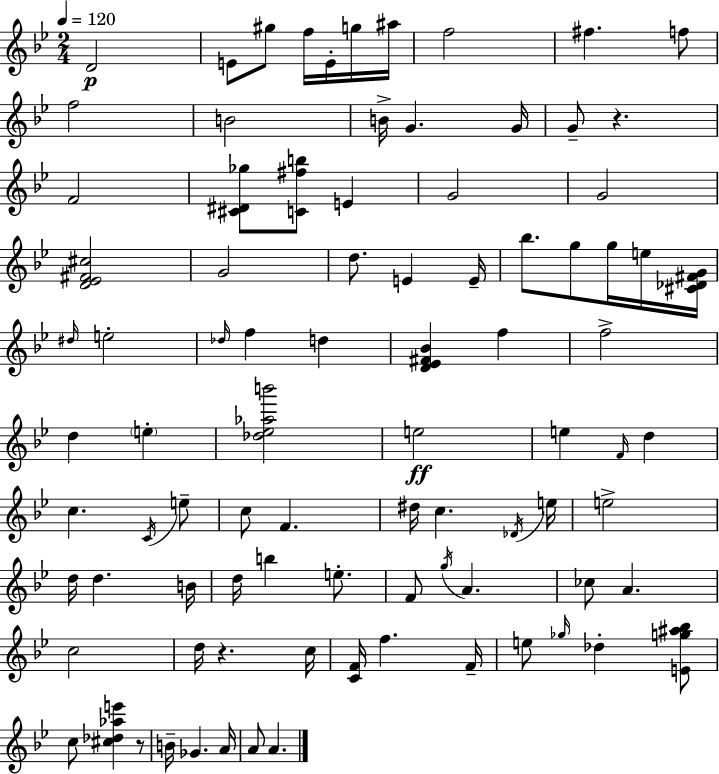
D4/h E4/e G#5/e F5/s E4/s G5/s A#5/s F5/h F#5/q. F5/e F5/h B4/h B4/s G4/q. G4/s G4/e R/q. F4/h [C#4,D#4,Gb5]/e [C4,F#5,B5]/e E4/q G4/h G4/h [D4,Eb4,F#4,C#5]/h G4/h D5/e. E4/q E4/s Bb5/e. G5/e G5/s E5/s [C#4,Db4,F#4,G4]/s {D#5/s} E5/h {Db5/s} F5/q D5/q [D4,Eb4,F#4,Bb4]/q F5/q F5/h D5/q E5/q [Db5,Eb5,Ab5,B6]/h E5/h E5/q {F4/s} D5/q C5/q. {C4/s} E5/e C5/e F4/q. D#5/s C5/q. {Db4/s} E5/s E5/h D5/s D5/q. B4/s D5/s B5/q E5/e. F4/e {G5/s} A4/q. Cb5/e A4/q. C5/h D5/s R/q. C5/s [C4,F4]/s F5/q. F4/s E5/e {Gb5/s} Db5/q [E4,G5,A#5,Bb5]/e C5/e [C#5,Db5,Ab5,E6]/q R/e B4/s Gb4/q. A4/s A4/e A4/q.